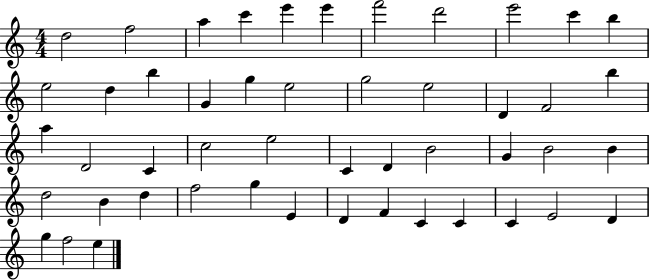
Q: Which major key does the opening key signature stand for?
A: C major